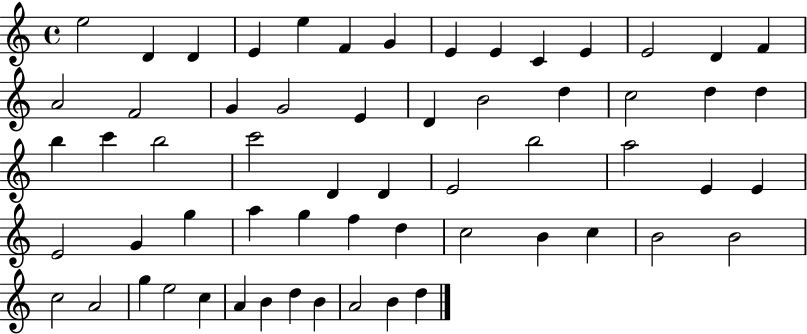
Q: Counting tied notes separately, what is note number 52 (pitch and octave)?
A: E5